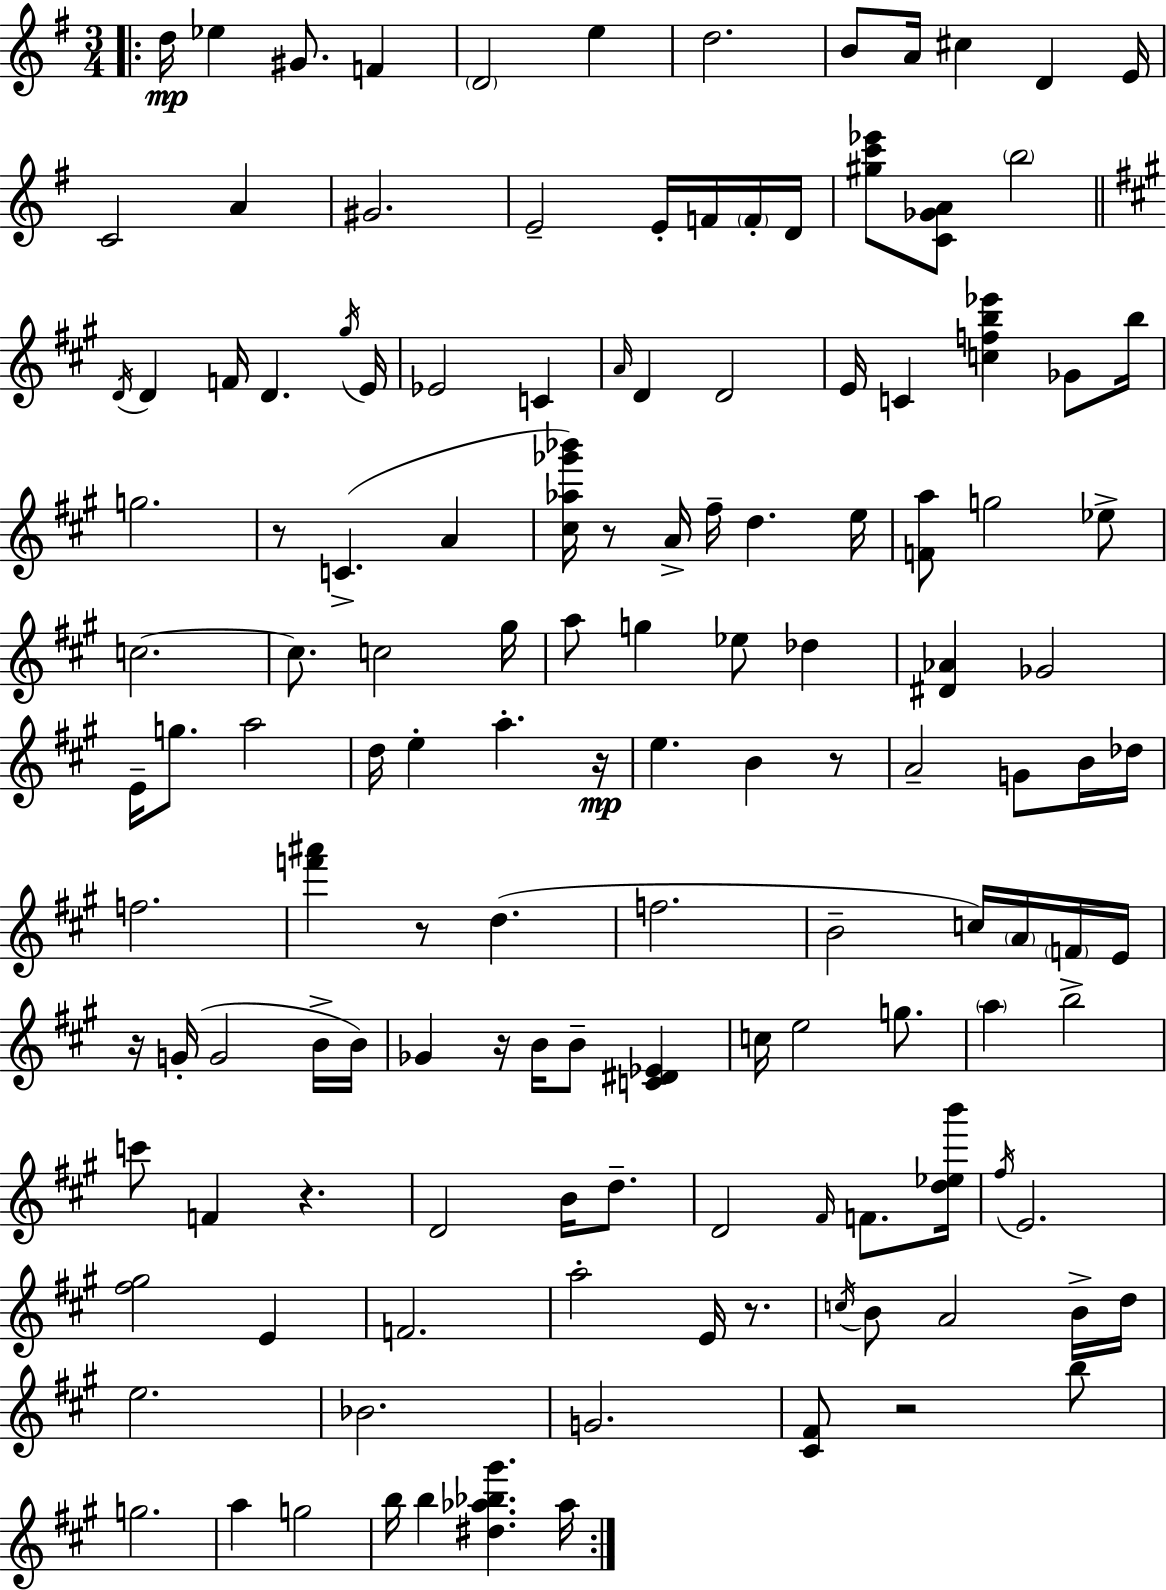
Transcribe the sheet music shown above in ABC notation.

X:1
T:
M:3/4
L:1/8
K:Em
|: !mp!d/2 _e2 ^G3/2 =F2 | D4 e2 | d6 | B A/2 ^c2 D2 E/2 |
C4 A2 | ^G6 | !tenuto!E4 .E/2 =F/2 .=F/2 D/2 | [^gc'_e'] [C_GA] b4 ||
K:A
{/D/2} D2 =F/2 D3 {/g/2} E/2 | _E4 =C2 | {A/2} D2 D4 | E/2 =C2 [=c=fb_e']2 _G b/2 |
=g6 | z (!accent!=C3 A2 | [c_a_g'_b']/2) z !accent!=A/2 !tenuto!f/2 d3 e/2 | [=Fa] =g4 !accent!_e |
=c6- | =c3/2 =c4 g/2 | a =g2 _e _d2 | [^D_A]2 _G4 |
!tenuto!E/2 =g3/2 a4 | d/2 .e2 .a3 !mp!z/2 | e3 B2 z | !tenuto!A4 =G B/2 _d/2 |
=f6 | [=f'^a']2 z (d3 | =f6 | !tenuto!B4 =c/2) A/2 =F/2 E/2 |
z/2 (.=G/2 =G4 !accent!B/2 B/2) | _G2 z/2 B/2 !tenuto!B [=C^D_E]2 | =c/2 e4 =g3/2 | a2 !accent!b4 |
=c' =F2 z3 | D4 B/2 !tenuto!d3/2 | D4 {F/2} =F3/2 [d_eb']/2 | {/f/2} E6 |
[fg]4 E2 | =F6 | .a4 E/2 z3/2 | {/=c/2} B A4 !accent!B/2 d/2 |
e6 | _B6 | =G6 | [CF] z4 b |
=g6 | a2 =g4 | b/2 b2 [^d_a_bg']3 _a/2 :|